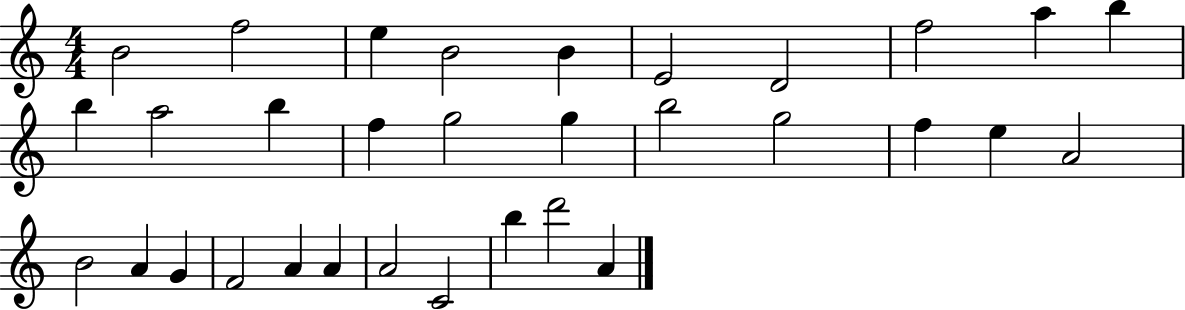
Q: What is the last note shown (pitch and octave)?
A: A4